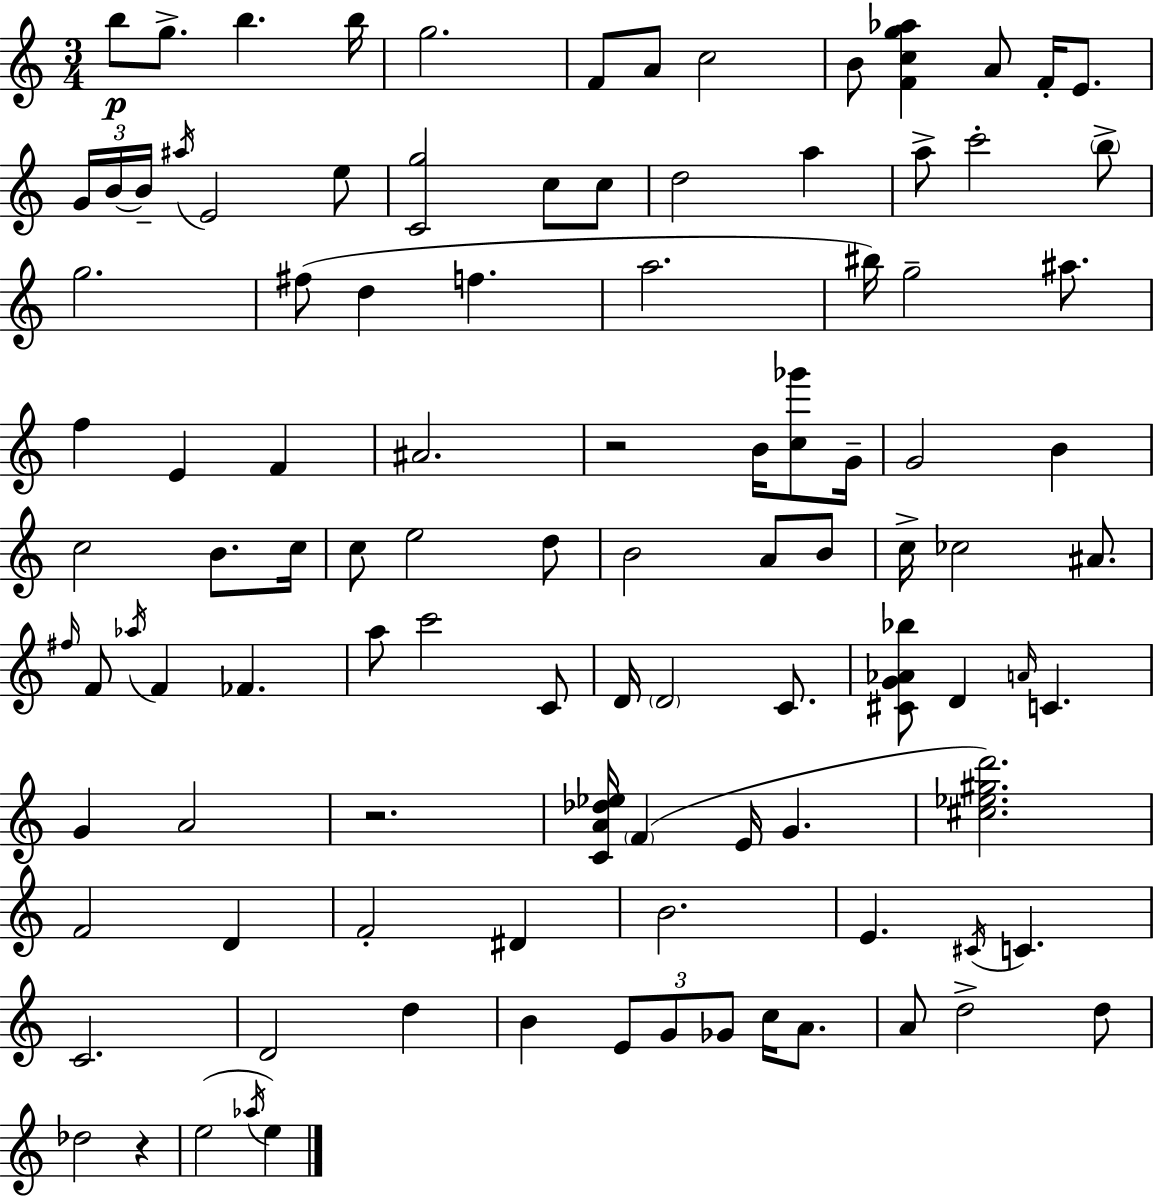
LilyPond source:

{
  \clef treble
  \numericTimeSignature
  \time 3/4
  \key c \major
  b''8\p g''8.-> b''4. b''16 | g''2. | f'8 a'8 c''2 | b'8 <f' c'' g'' aes''>4 a'8 f'16-. e'8. | \break \tuplet 3/2 { g'16 b'16~ b'16-- } \acciaccatura { ais''16 } e'2 e''8 | <c' g''>2 c''8 c''8 | d''2 a''4 | a''8-> c'''2-. \parenthesize b''8-> | \break g''2. | fis''8( d''4 f''4. | a''2. | bis''16) g''2-- ais''8. | \break f''4 e'4 f'4 | ais'2. | r2 b'16 <c'' ges'''>8 g'16-- | g'2 b'4 | \break c''2 b'8. c''16 | c''8 e''2 d''8 | b'2 a'8 b'8 | c''16-> ces''2 ais'8. | \break \grace { fis''16 } f'8 \acciaccatura { aes''16 } f'4 fes'4. | a''8 c'''2 c'8 | d'16 \parenthesize d'2 c'8. | <cis' g' aes' bes''>8 d'4 \grace { a'16 } c'4. | \break g'4 a'2 | r2. | <c' a' des'' ees''>16 \parenthesize f'4( e'16 g'4. | <cis'' ees'' gis'' d'''>2.) | \break f'2 d'4 | f'2-. dis'4 | b'2. | e'4. \acciaccatura { cis'16 } c'4. | \break c'2. | d'2 d''4 | b'4 \tuplet 3/2 { e'8 g'8 ges'8 } c''16 a'8. | a'8 d''2-> d''8 | \break des''2 r4 | e''2( \acciaccatura { aes''16 } e''4) | \bar "|."
}